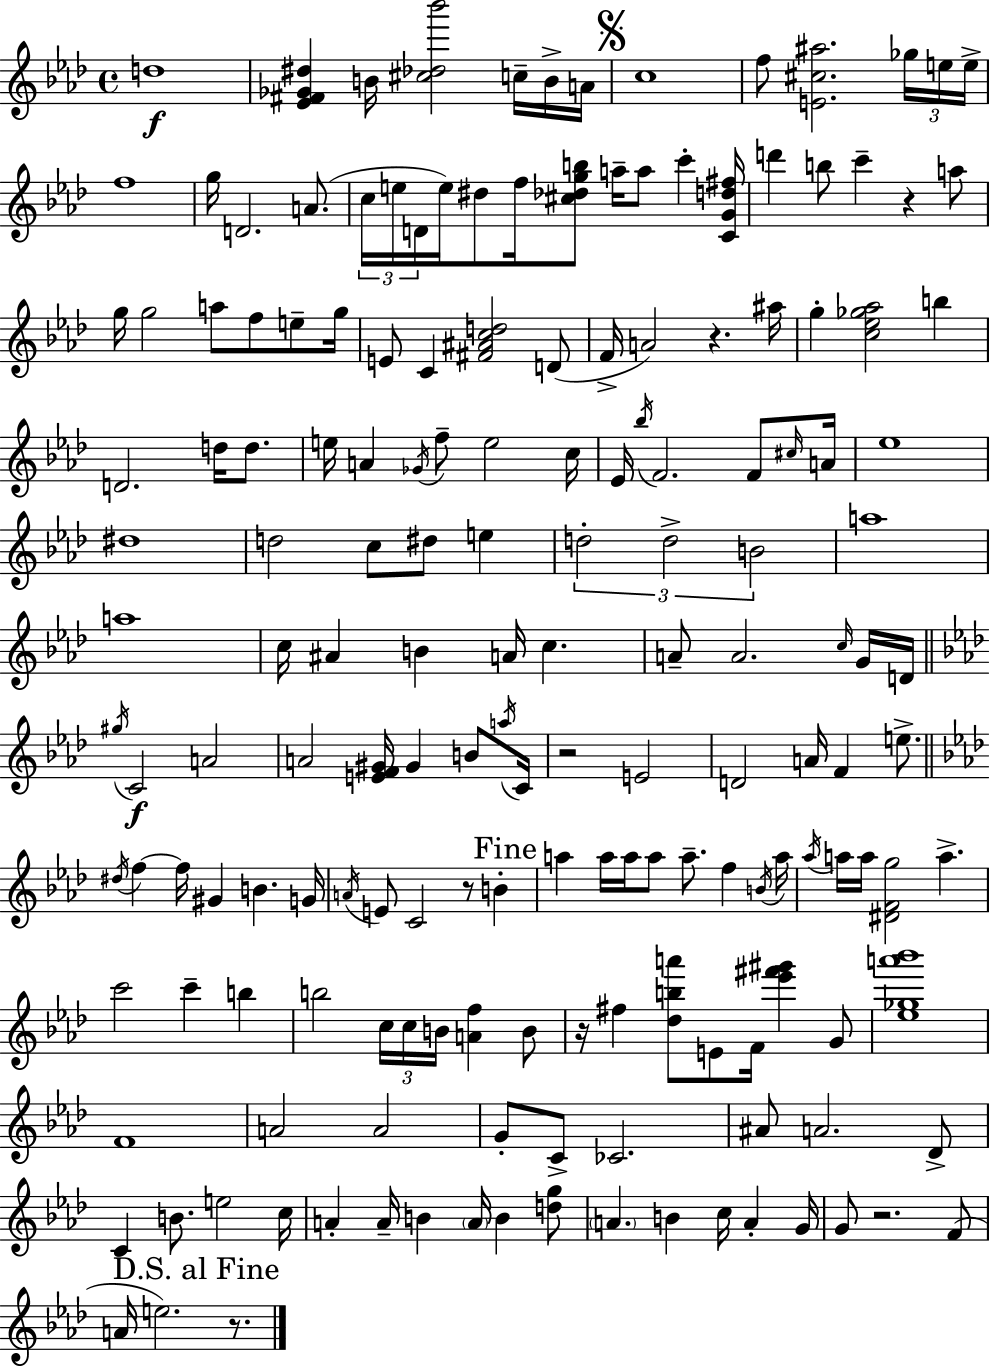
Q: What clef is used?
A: treble